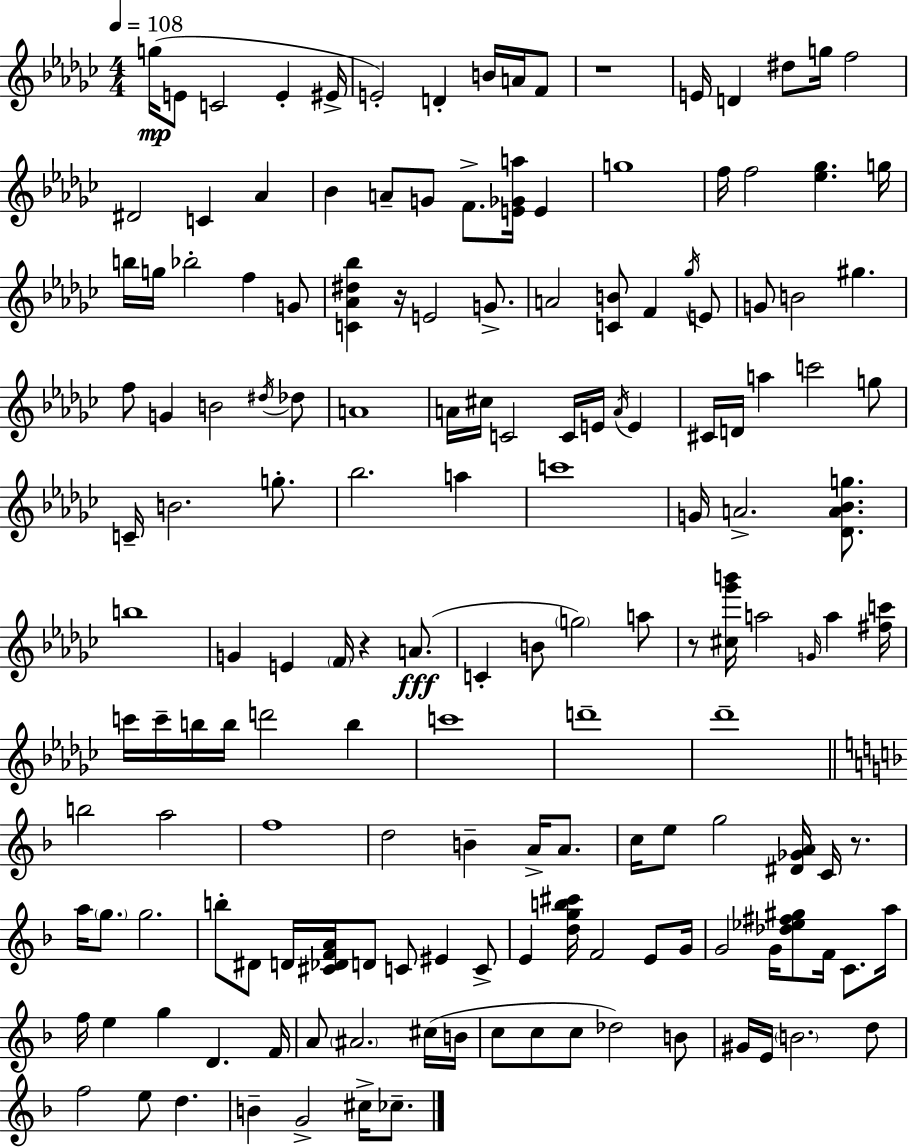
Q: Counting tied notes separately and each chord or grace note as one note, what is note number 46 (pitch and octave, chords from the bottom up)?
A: F5